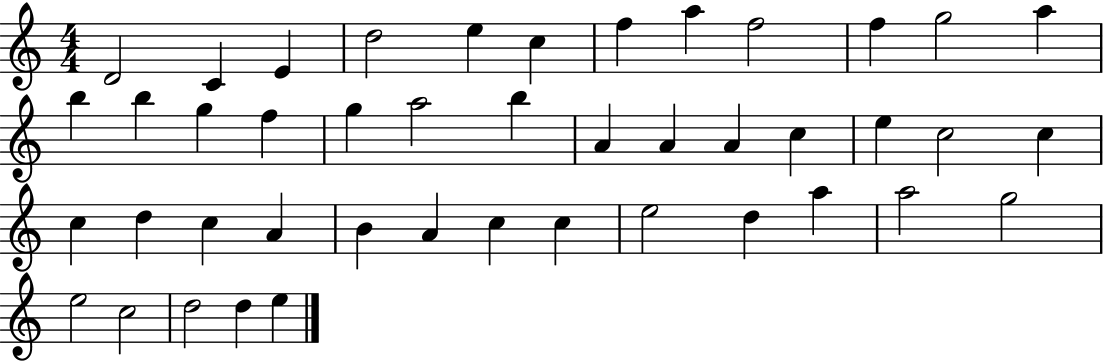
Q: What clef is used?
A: treble